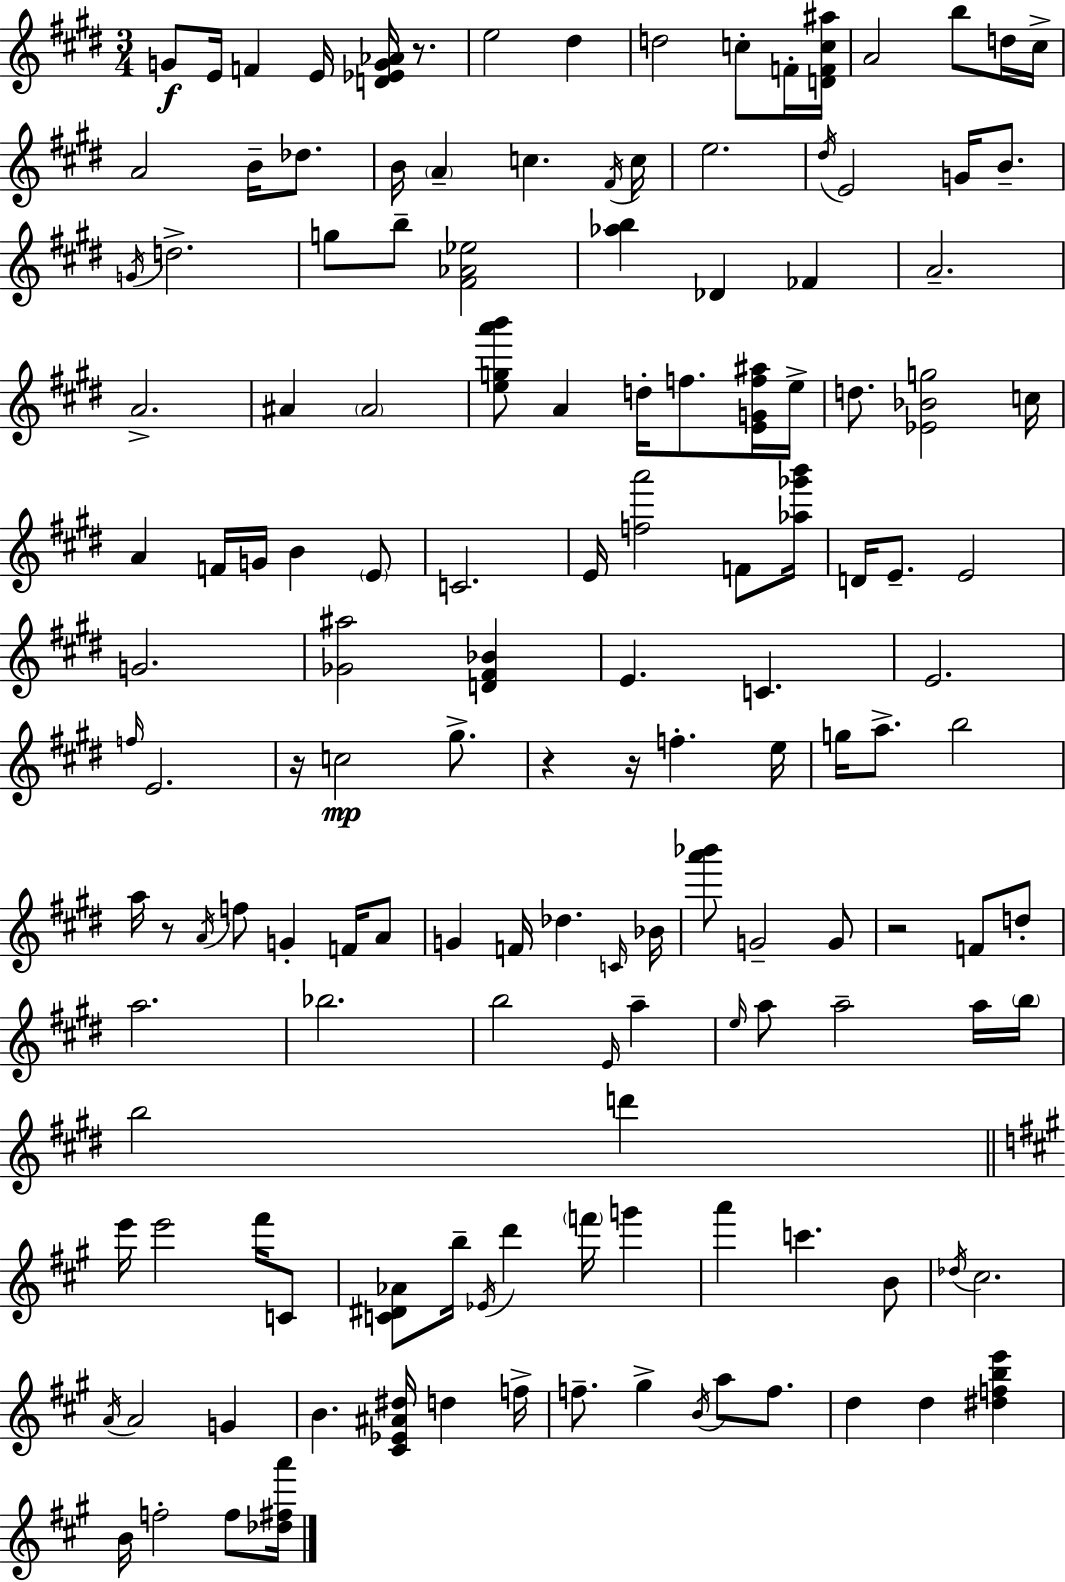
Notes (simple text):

G4/e E4/s F4/q E4/s [D4,Eb4,G4,Ab4]/s R/e. E5/h D#5/q D5/h C5/e F4/s [D4,F4,C5,A#5]/s A4/h B5/e D5/s C#5/s A4/h B4/s Db5/e. B4/s A4/q C5/q. {F#4/s} C5/s E5/h. {D#5/s} E4/h G4/s B4/e. {G4/s} D5/h. G5/e B5/e [F#4,Ab4,Eb5]/h [Ab5,B5]/q Db4/q Fb4/q A4/h. A4/h. A#4/q A#4/h [E5,G5,A6,B6]/e A4/q D5/s F5/e. [E4,G4,F5,A#5]/s E5/s D5/e. [Eb4,Bb4,G5]/h C5/s A4/q F4/s G4/s B4/q E4/e C4/h. E4/s [F5,A6]/h F4/e [Ab5,Gb6,B6]/s D4/s E4/e. E4/h G4/h. [Gb4,A#5]/h [D4,F#4,Bb4]/q E4/q. C4/q. E4/h. {F5/s} E4/h. R/s C5/h G#5/e. R/q R/s F5/q. E5/s G5/s A5/e. B5/h A5/s R/e {A4/s} F5/e G4/q F4/s A4/e G4/q F4/s Db5/q. {C4/s} Bb4/s [A6,Bb6]/e G4/h G4/e R/h F4/e D5/e A5/h. Bb5/h. B5/h {E4/s} A5/q {E5/s} A5/e A5/h A5/s B5/s B5/h D6/q E6/s E6/h F#6/s C4/e [C4,D#4,Ab4]/e B5/s {Eb4/s} D6/q F6/s G6/q A6/q C6/q. B4/e {Db5/s} C#5/h. {A4/s} A4/h G4/q B4/q. [C#4,Eb4,A#4,D#5]/s D5/q F5/s F5/e. G#5/q {B4/s} A5/e F5/e. D5/q D5/q [D#5,F5,B5,E6]/q B4/s F5/h F5/e [Db5,F#5,A6]/s